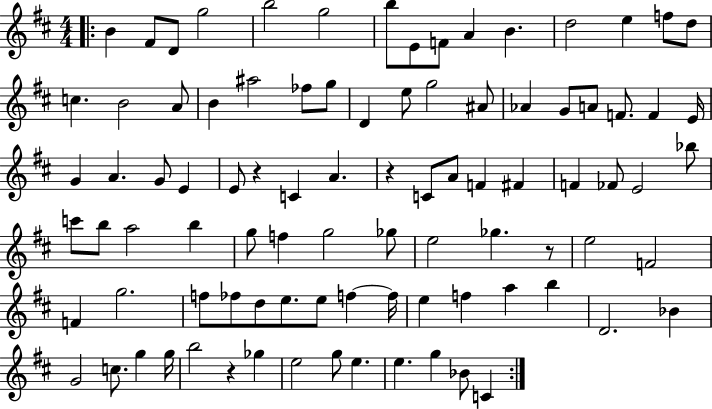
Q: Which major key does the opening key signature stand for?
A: D major